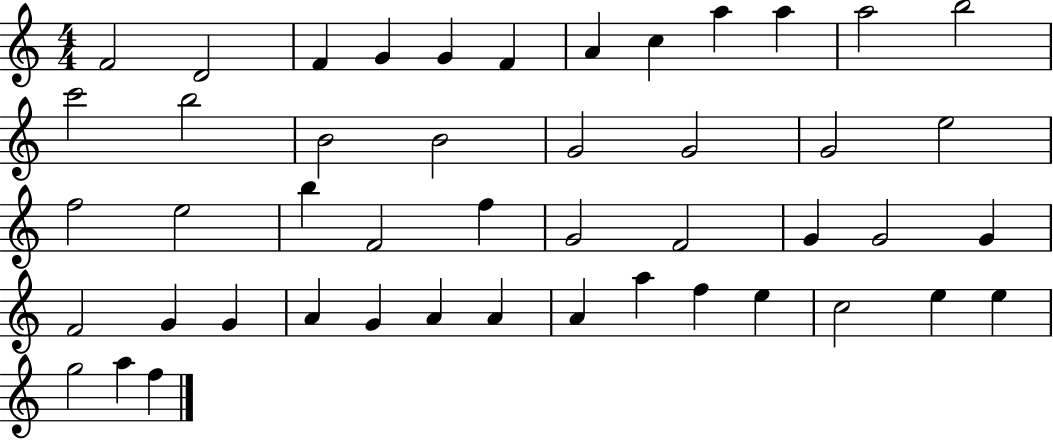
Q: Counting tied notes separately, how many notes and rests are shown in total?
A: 47